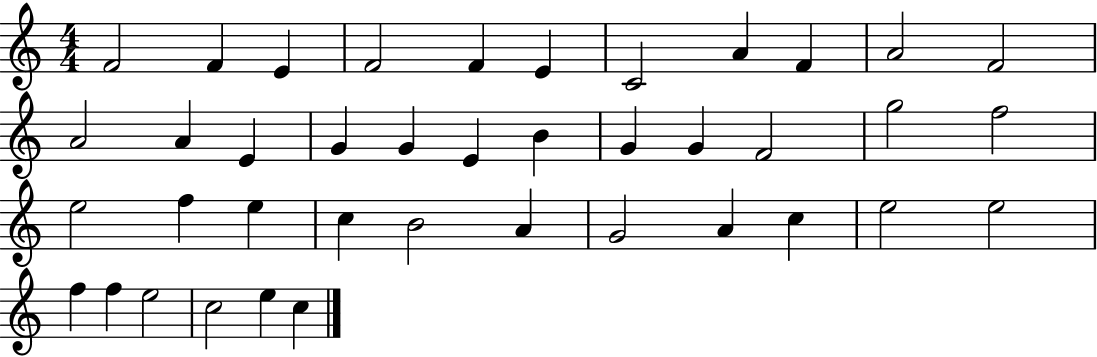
{
  \clef treble
  \numericTimeSignature
  \time 4/4
  \key c \major
  f'2 f'4 e'4 | f'2 f'4 e'4 | c'2 a'4 f'4 | a'2 f'2 | \break a'2 a'4 e'4 | g'4 g'4 e'4 b'4 | g'4 g'4 f'2 | g''2 f''2 | \break e''2 f''4 e''4 | c''4 b'2 a'4 | g'2 a'4 c''4 | e''2 e''2 | \break f''4 f''4 e''2 | c''2 e''4 c''4 | \bar "|."
}